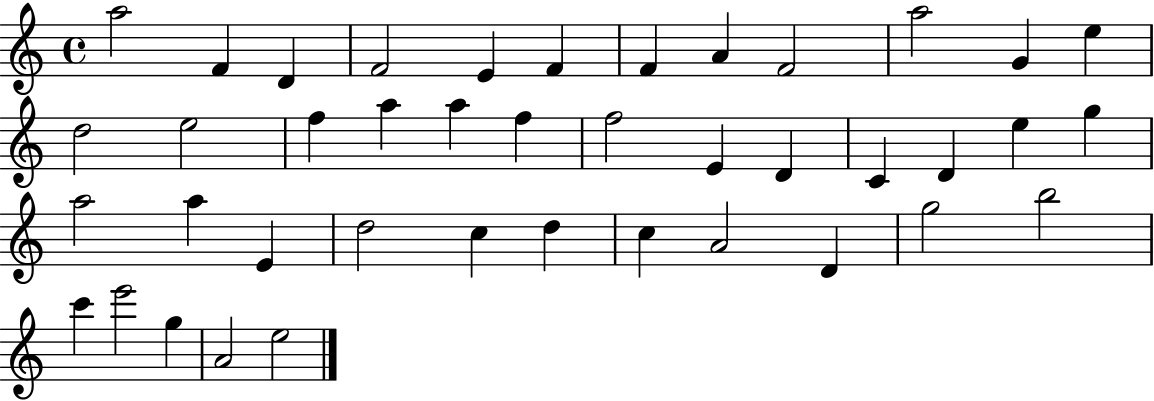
A5/h F4/q D4/q F4/h E4/q F4/q F4/q A4/q F4/h A5/h G4/q E5/q D5/h E5/h F5/q A5/q A5/q F5/q F5/h E4/q D4/q C4/q D4/q E5/q G5/q A5/h A5/q E4/q D5/h C5/q D5/q C5/q A4/h D4/q G5/h B5/h C6/q E6/h G5/q A4/h E5/h